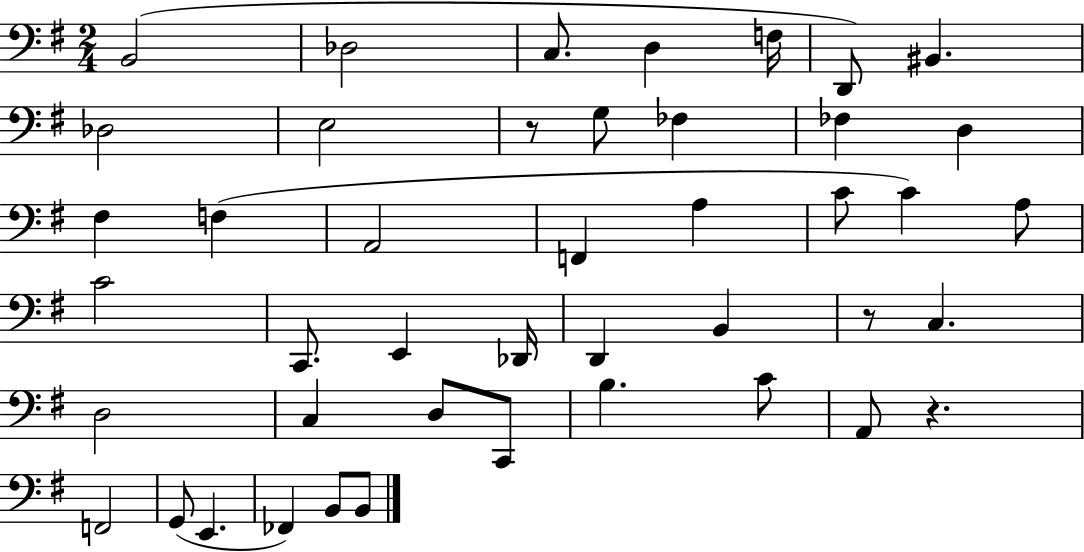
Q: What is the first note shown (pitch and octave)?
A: B2